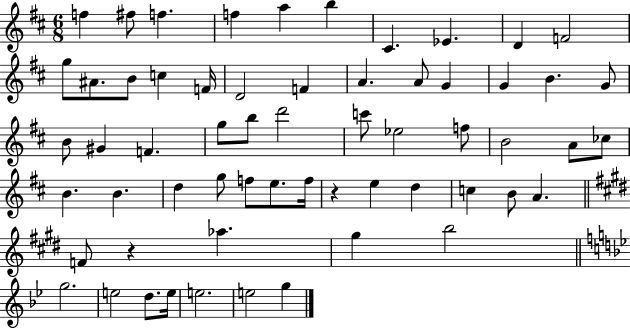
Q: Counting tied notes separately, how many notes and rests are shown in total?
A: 60